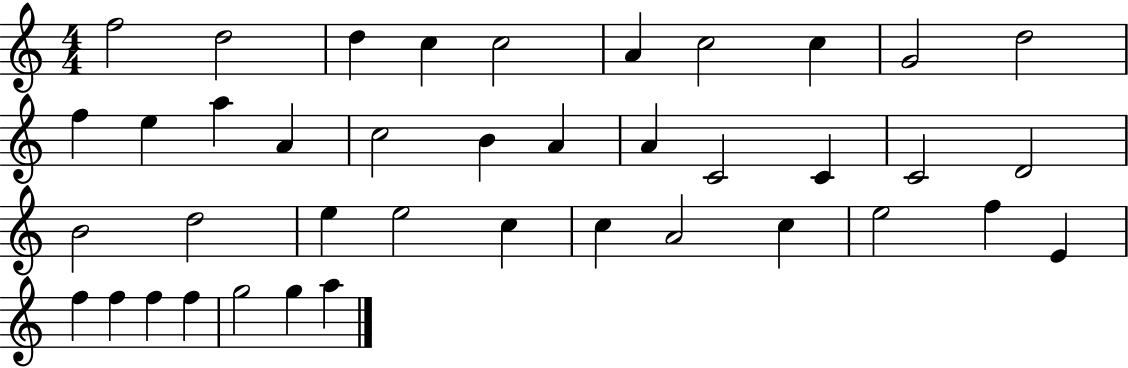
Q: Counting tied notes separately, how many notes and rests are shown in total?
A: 40